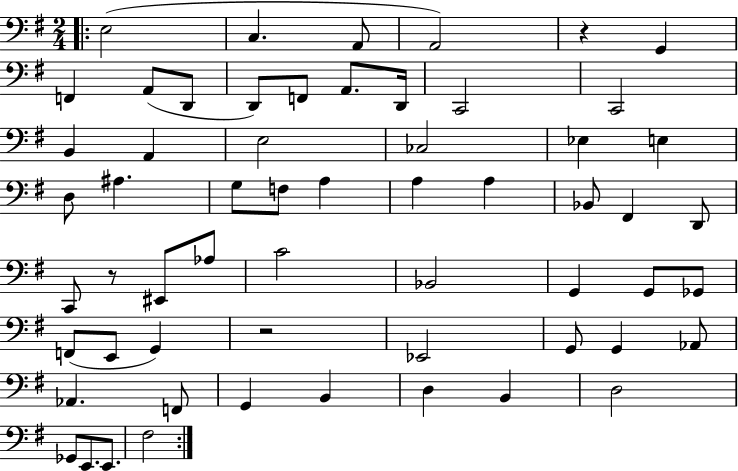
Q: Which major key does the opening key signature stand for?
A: G major